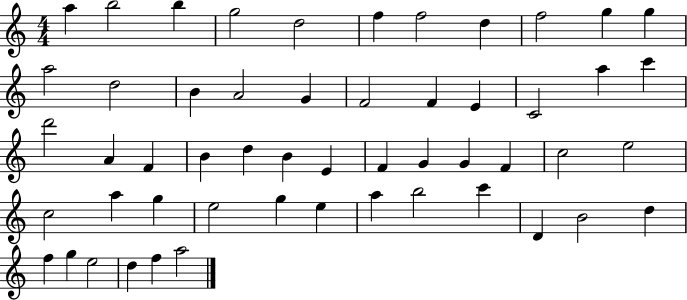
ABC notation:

X:1
T:
M:4/4
L:1/8
K:C
a2 b4 b2 | g4 d4 | f2 f4 d2 | f4 g2 g2 |
a4 d4 | B2 A4 G2 | F4 F2 E2 | C4 a2 c'2 |
d'4 A2 F2 | B2 d2 B2 E2 | F2 G2 G2 F2 | c4 e4 |
c4 a2 g2 | e4 g2 e2 | a2 b4 c'2 | D2 B4 d2 |
f2 g2 e4 | d2 f2 a4 |]